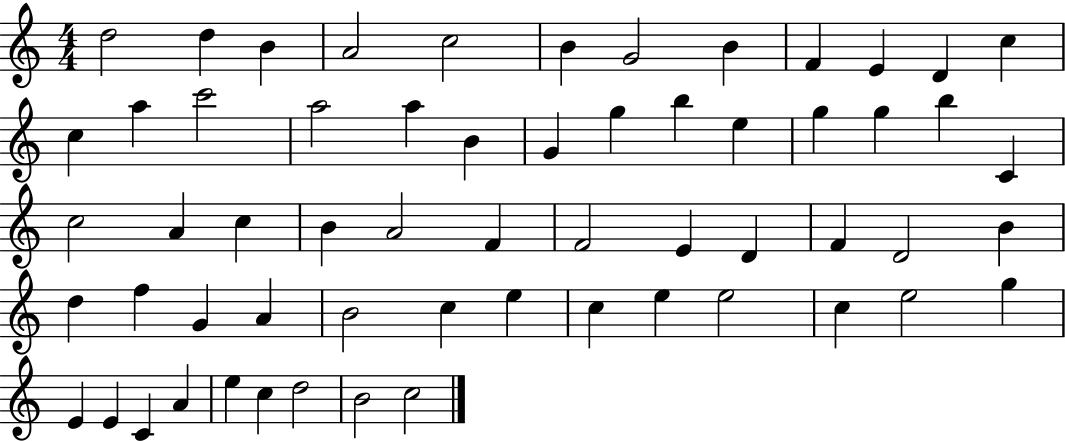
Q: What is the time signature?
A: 4/4